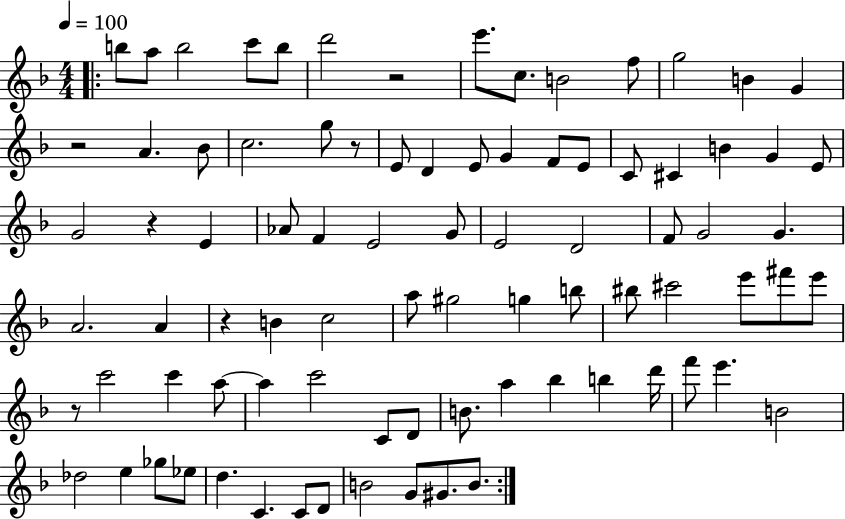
B5/e A5/e B5/h C6/e B5/e D6/h R/h E6/e. C5/e. B4/h F5/e G5/h B4/q G4/q R/h A4/q. Bb4/e C5/h. G5/e R/e E4/e D4/q E4/e G4/q F4/e E4/e C4/e C#4/q B4/q G4/q E4/e G4/h R/q E4/q Ab4/e F4/q E4/h G4/e E4/h D4/h F4/e G4/h G4/q. A4/h. A4/q R/q B4/q C5/h A5/e G#5/h G5/q B5/e B#5/e C#6/h E6/e F#6/e E6/e R/e C6/h C6/q A5/e A5/q C6/h C4/e D4/e B4/e. A5/q Bb5/q B5/q D6/s F6/e E6/q. B4/h Db5/h E5/q Gb5/e Eb5/e D5/q. C4/q. C4/e D4/e B4/h G4/e G#4/e. B4/e.